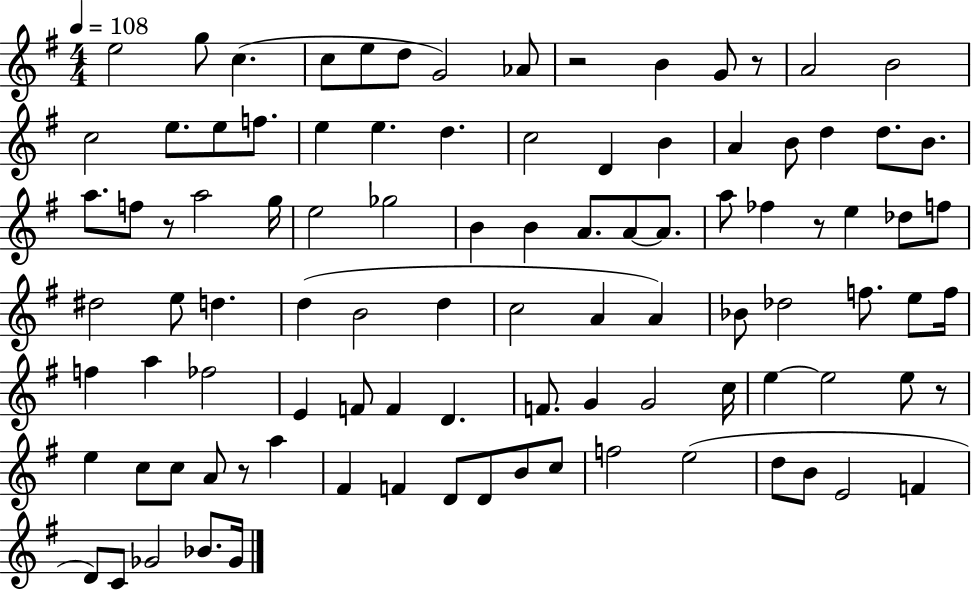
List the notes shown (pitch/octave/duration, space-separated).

E5/h G5/e C5/q. C5/e E5/e D5/e G4/h Ab4/e R/h B4/q G4/e R/e A4/h B4/h C5/h E5/e. E5/e F5/e. E5/q E5/q. D5/q. C5/h D4/q B4/q A4/q B4/e D5/q D5/e. B4/e. A5/e. F5/e R/e A5/h G5/s E5/h Gb5/h B4/q B4/q A4/e. A4/e A4/e. A5/e Fb5/q R/e E5/q Db5/e F5/e D#5/h E5/e D5/q. D5/q B4/h D5/q C5/h A4/q A4/q Bb4/e Db5/h F5/e. E5/e F5/s F5/q A5/q Fb5/h E4/q F4/e F4/q D4/q. F4/e. G4/q G4/h C5/s E5/q E5/h E5/e R/e E5/q C5/e C5/e A4/e R/e A5/q F#4/q F4/q D4/e D4/e B4/e C5/e F5/h E5/h D5/e B4/e E4/h F4/q D4/e C4/e Gb4/h Bb4/e. Gb4/s